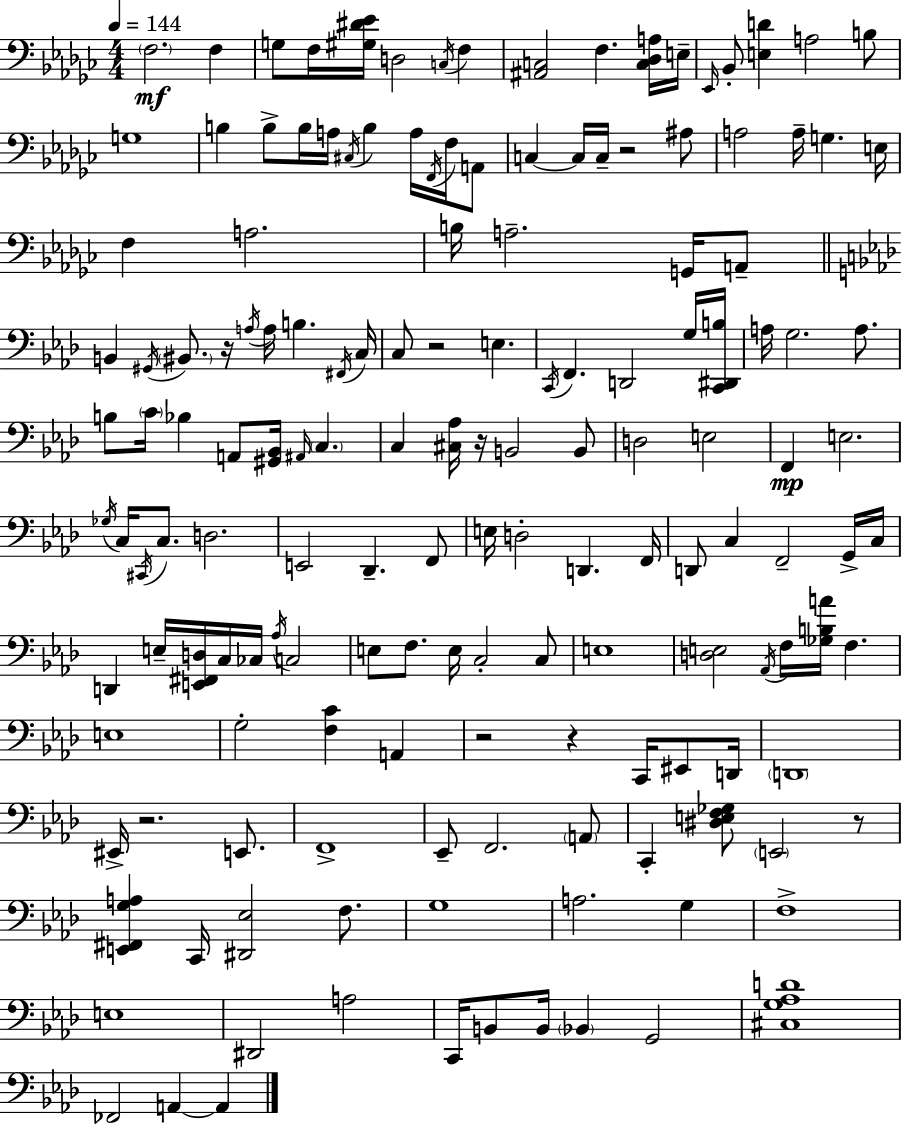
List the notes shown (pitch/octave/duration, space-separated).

F3/h. F3/q G3/e F3/s [G#3,D#4,Eb4]/s D3/h {C3/s} F3/q [A#2,C3]/h F3/q. [C3,Db3,A3]/s E3/s {Eb2/s} Bb2/e [E3,D4]/q A3/h B3/e G3/w B3/q B3/e B3/s A3/s {C#3/s} B3/q A3/s {F2/s} F3/s A2/e C3/q C3/s C3/s R/h A#3/e A3/h A3/s G3/q. E3/s F3/q A3/h. B3/s A3/h. G2/s A2/e B2/q {G#2/s} B#2/e. R/s {A3/s} A3/s B3/q. {F#2/s} C3/s C3/e R/h E3/q. {C2/s} F2/q. D2/h G3/s [C2,D#2,B3]/s A3/s G3/h. A3/e. B3/e C4/s Bb3/q A2/e [G#2,Bb2]/s {A#2/s} C3/q. C3/q [C#3,Ab3]/s R/s B2/h B2/e D3/h E3/h F2/q E3/h. {Gb3/s} C3/s {C#2/s} C3/e. D3/h. E2/h Db2/q. F2/e E3/s D3/h D2/q. F2/s D2/e C3/q F2/h G2/s C3/s D2/q E3/s [E2,F#2,D3]/s C3/s Cb3/s {Ab3/s} C3/h E3/e F3/e. E3/s C3/h C3/e E3/w [D3,E3]/h {Ab2/s} F3/s [Gb3,B3,A4]/s F3/q. E3/w G3/h [F3,C4]/q A2/q R/h R/q C2/s E#2/e D2/s D2/w E#2/s R/h. E2/e. F2/w Eb2/e F2/h. A2/e C2/q [D#3,E3,F3,Gb3]/e E2/h R/e [E2,F#2,G3,A3]/q C2/s [D#2,Eb3]/h F3/e. G3/w A3/h. G3/q F3/w E3/w D#2/h A3/h C2/s B2/e B2/s Bb2/q G2/h [C#3,G3,Ab3,D4]/w Fb2/h A2/q A2/q